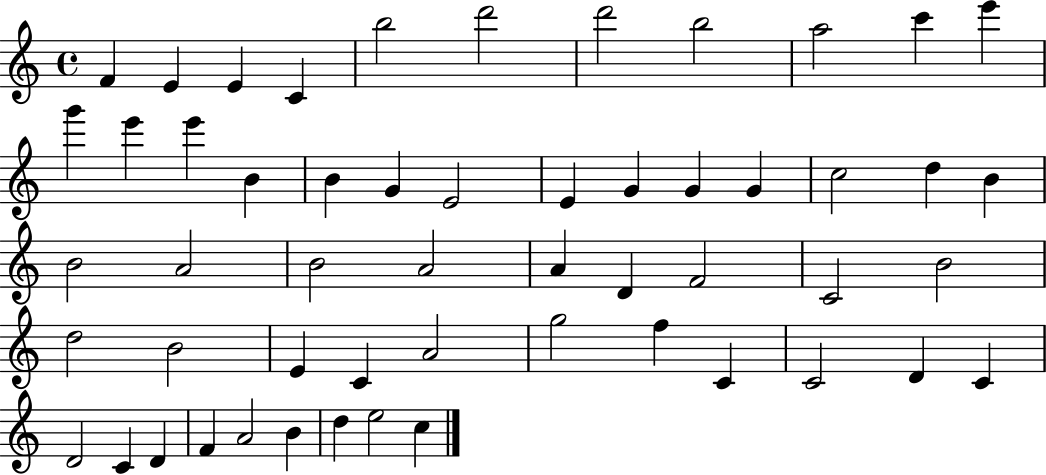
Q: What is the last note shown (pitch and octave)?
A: C5